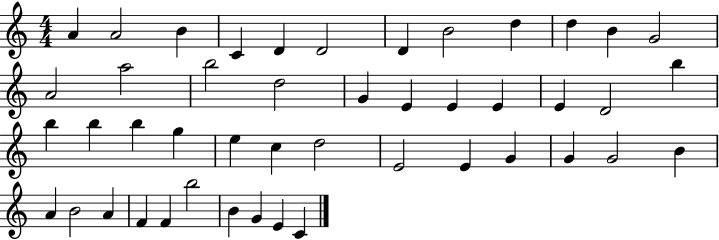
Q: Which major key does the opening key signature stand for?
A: C major